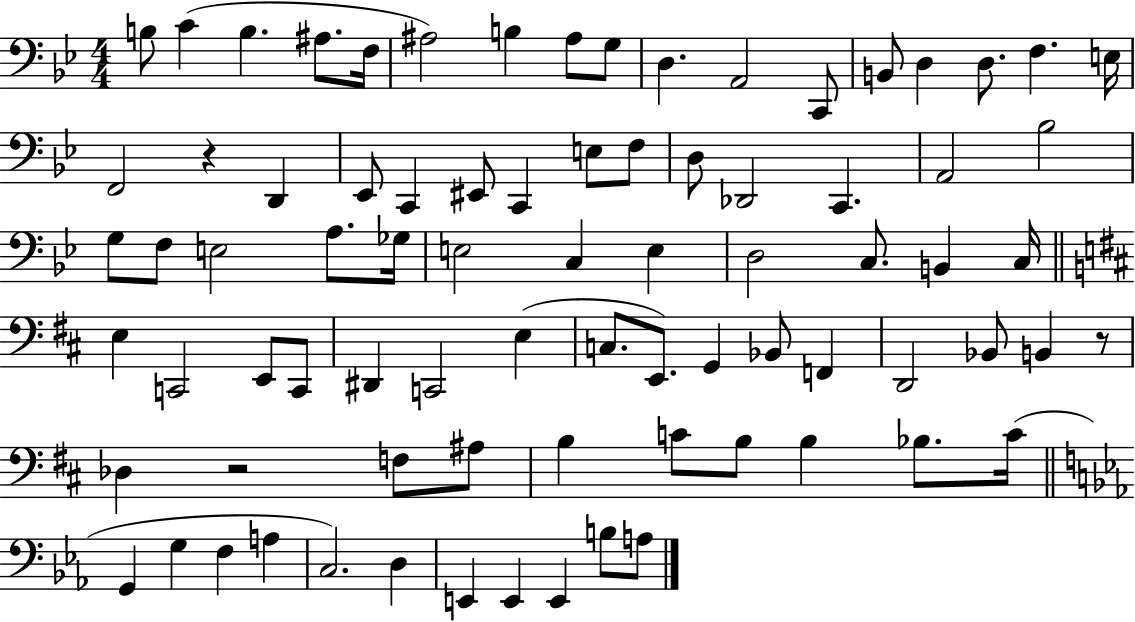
B3/e C4/q B3/q. A#3/e. F3/s A#3/h B3/q A#3/e G3/e D3/q. A2/h C2/e B2/e D3/q D3/e. F3/q. E3/s F2/h R/q D2/q Eb2/e C2/q E#2/e C2/q E3/e F3/e D3/e Db2/h C2/q. A2/h Bb3/h G3/e F3/e E3/h A3/e. Gb3/s E3/h C3/q E3/q D3/h C3/e. B2/q C3/s E3/q C2/h E2/e C2/e D#2/q C2/h E3/q C3/e. E2/e. G2/q Bb2/e F2/q D2/h Bb2/e B2/q R/e Db3/q R/h F3/e A#3/e B3/q C4/e B3/e B3/q Bb3/e. C4/s G2/q G3/q F3/q A3/q C3/h. D3/q E2/q E2/q E2/q B3/e A3/e